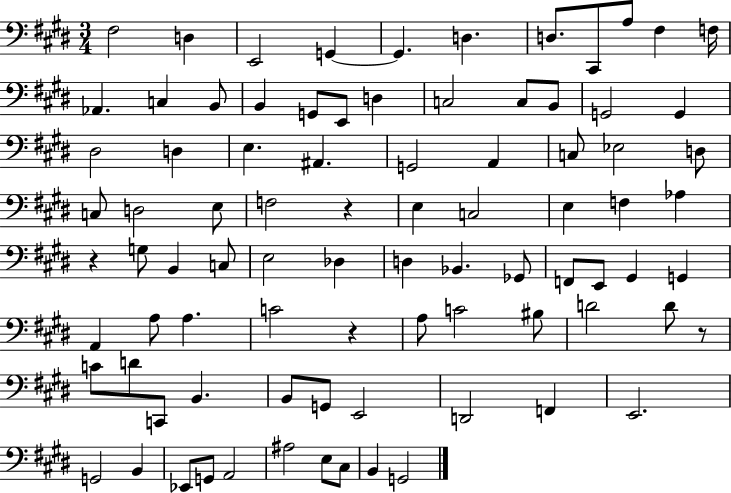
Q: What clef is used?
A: bass